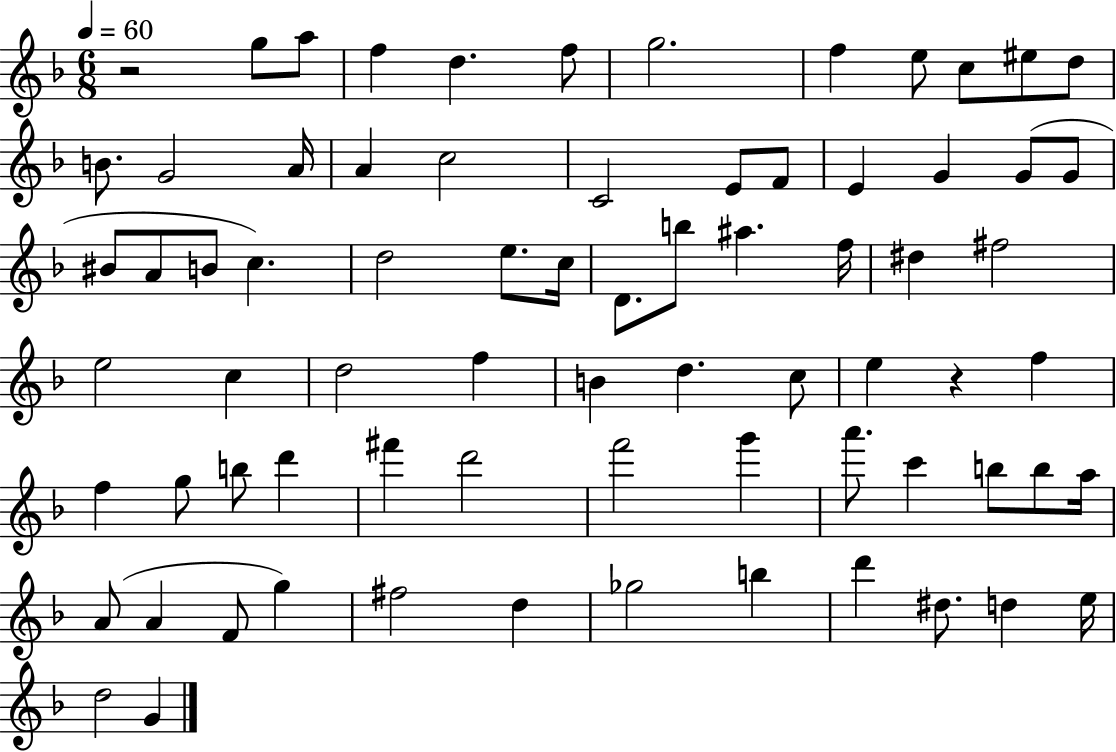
X:1
T:
M:6/8
L:1/8
Q:1/4=60
K:F
z4 g a | f2 d3 f | g6 | f2 e c ^e d |
=B3/2 G4 A/2 | A2 c4 | C4 E F | E2 G2 (G G |
^B A =B c3) | d4 e3/2 c/2 | D3/2 =b ^a3 f/2 | ^d2 ^f4 |
e4 c2 | d4 f2 | =B2 d3 c | e2 z2 f2 |
f2 g =b d'2 | ^f'2 d'4 | f'4 g'2 | a'3/2 c'2 =b =b a/2 |
(A A2 F g2) | ^f4 d2 | _g4 =b2 | d'2 ^d3/2 =d2 e/2 |
d4 G2 |]